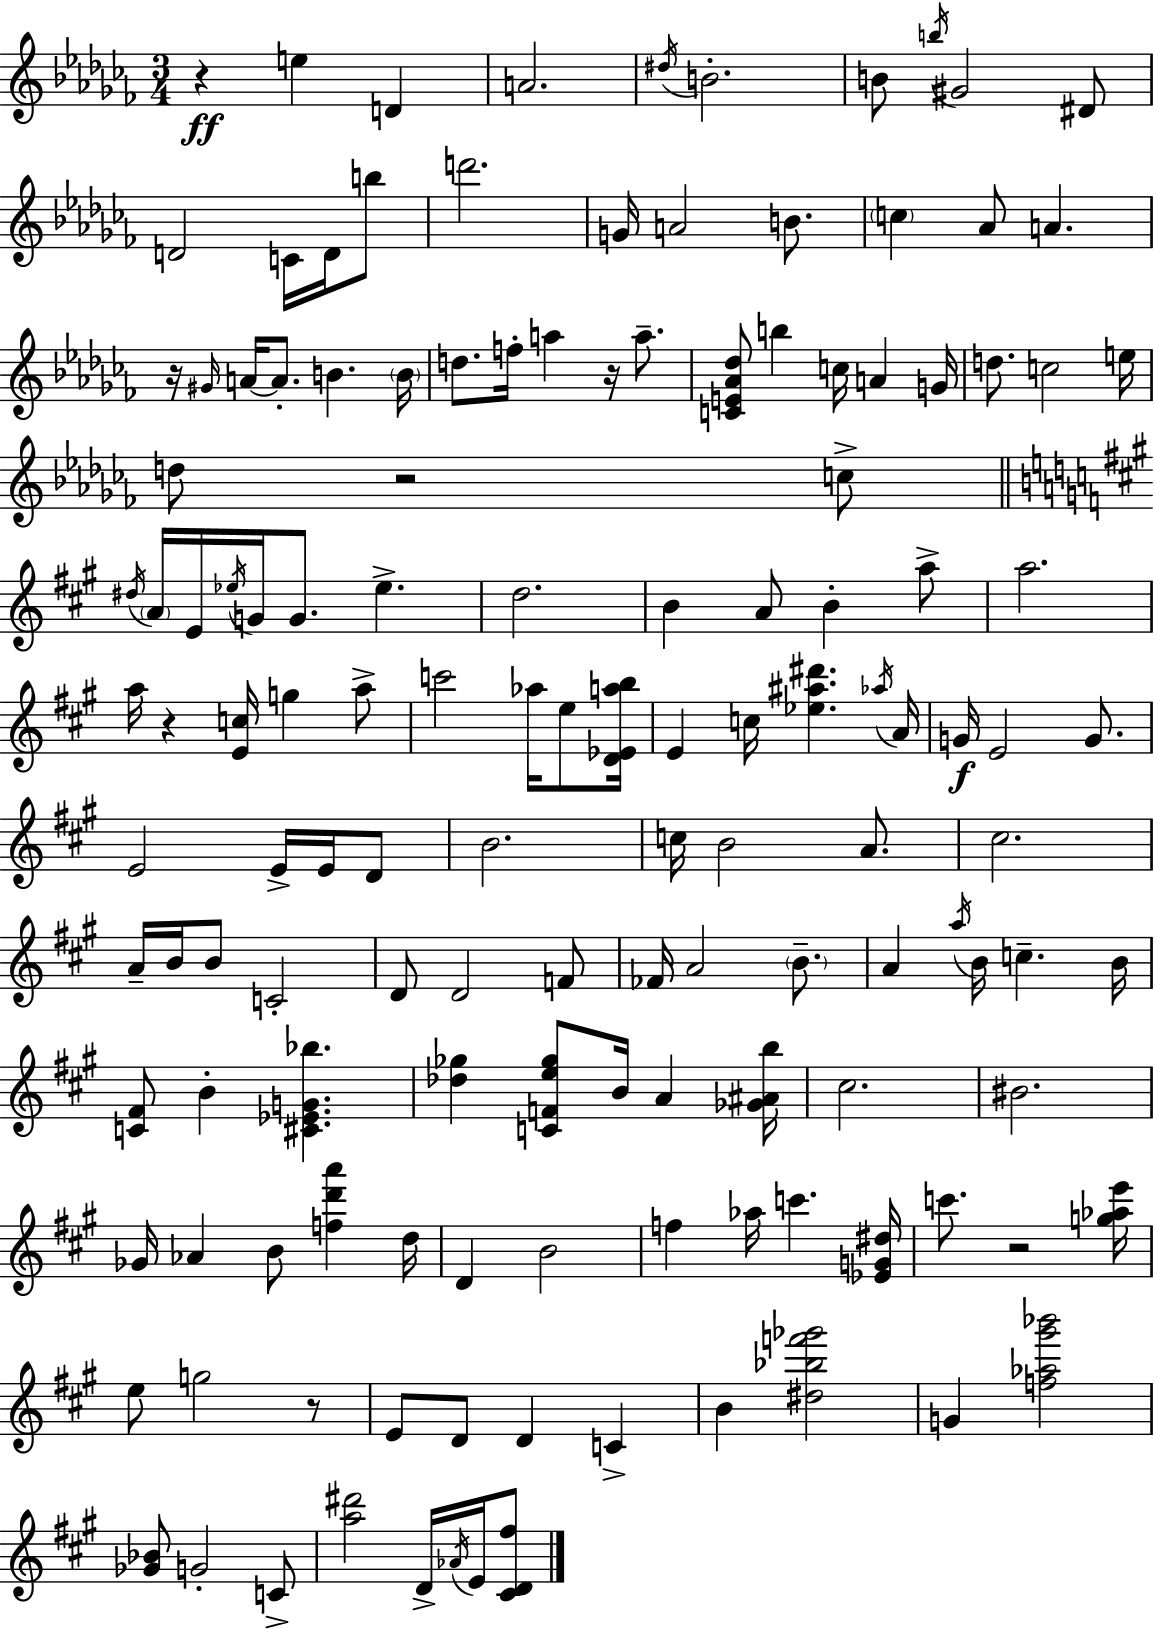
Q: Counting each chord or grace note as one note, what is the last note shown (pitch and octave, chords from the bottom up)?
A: [C#4,D4,F#5]